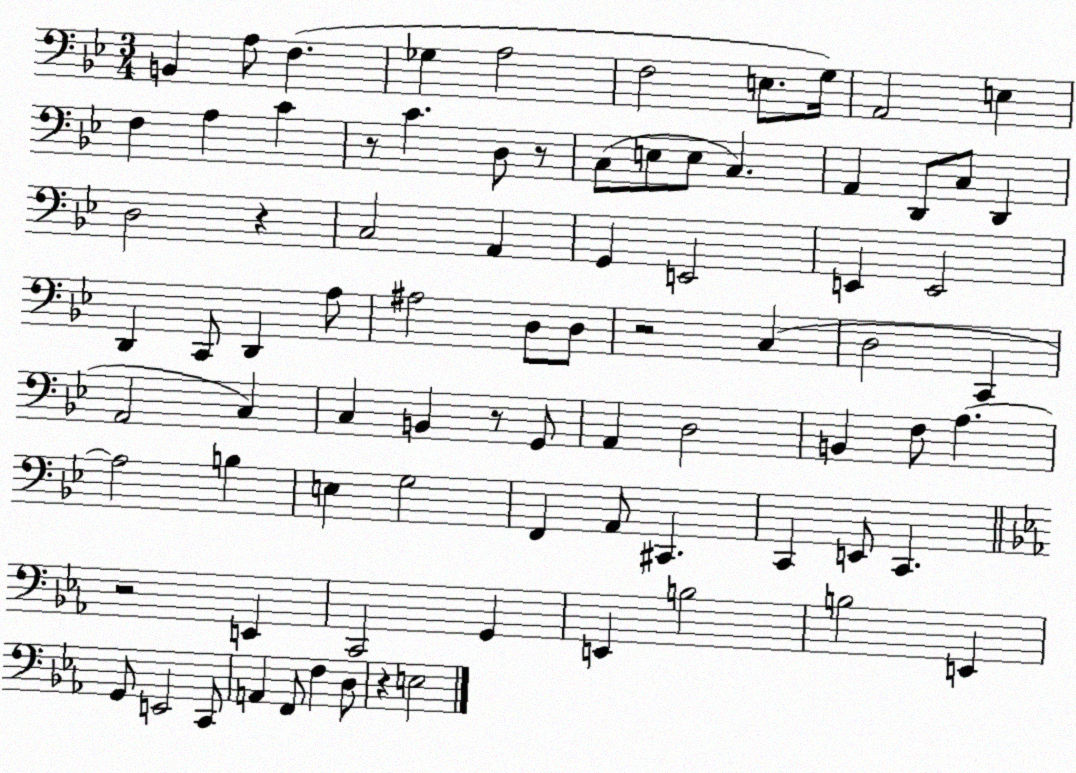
X:1
T:
M:3/4
L:1/8
K:Bb clef=bass
=B,,2 A, (F,3 | _G,2 A,4 | F,4 =E,3/2 G,/2) | A,,4 =E,2 |
F,2 A,2 C2 | z C3 D, z | (C, =E, =E, C,3) | A,,2 D,, C, D,,2 |
D,4 z2 | C,4 A,,2 | G,,2 =E,,4 | =E,,2 =E,,4 |
D,,2 C,, D,,2 A, | ^A,4 D, D, | z4 (C,2 | D,4 C,,2 |
A,,4 C,2) | C,2 =B,,2 z G,, | A,,2 D,4 | =B,,2 F, A,3- |
A,4 =B,2 | =E,2 G,4 | F,,2 A,, ^C,,3 | C,,2 =E,, C,,3 ||
K:Cm clef=bass
z4 =E,,2 | C,,4 G,,2 | =E,,2 =B,4 | =B,4 =E,,2 |
G,, =E,,4 C,, | =A,,2 F,, F,2 D, | z2 =E,4 |]